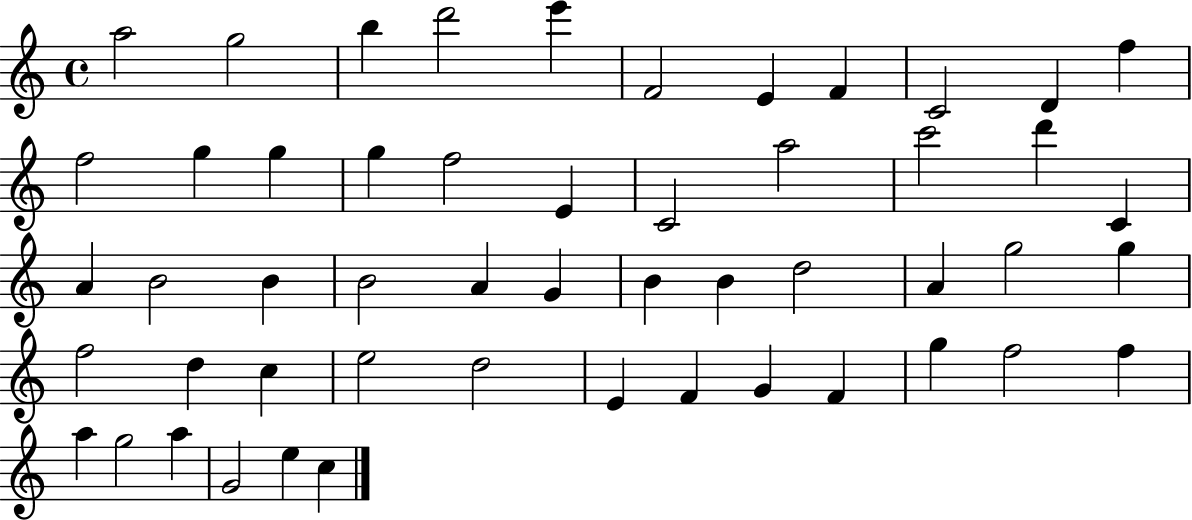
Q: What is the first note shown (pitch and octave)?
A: A5